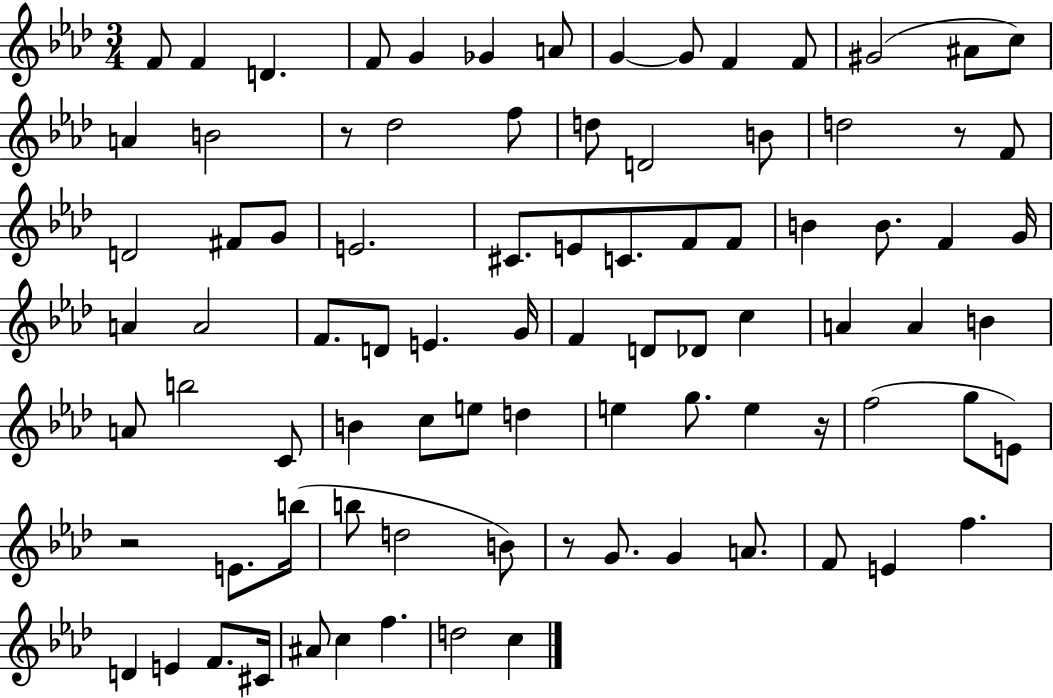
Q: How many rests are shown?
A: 5